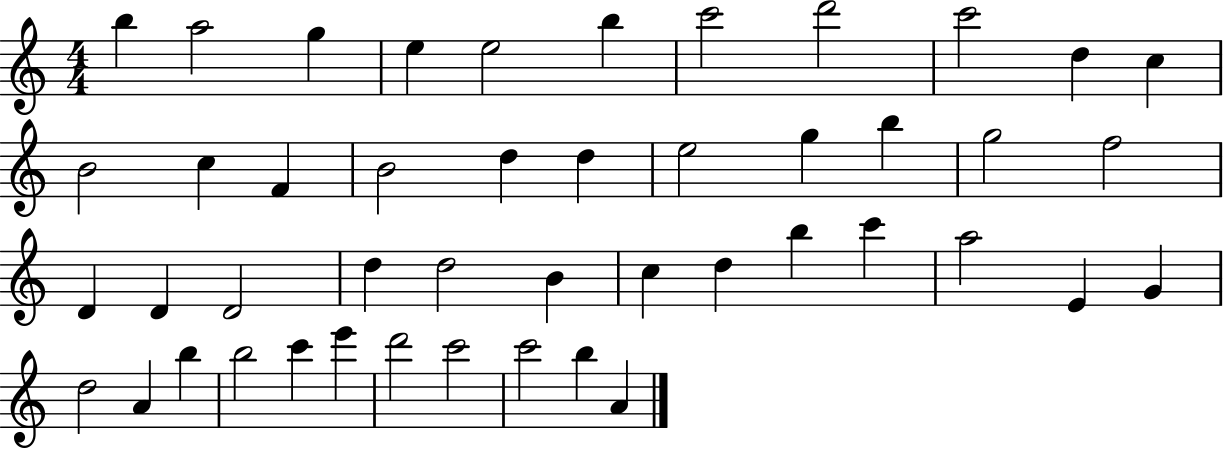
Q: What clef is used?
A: treble